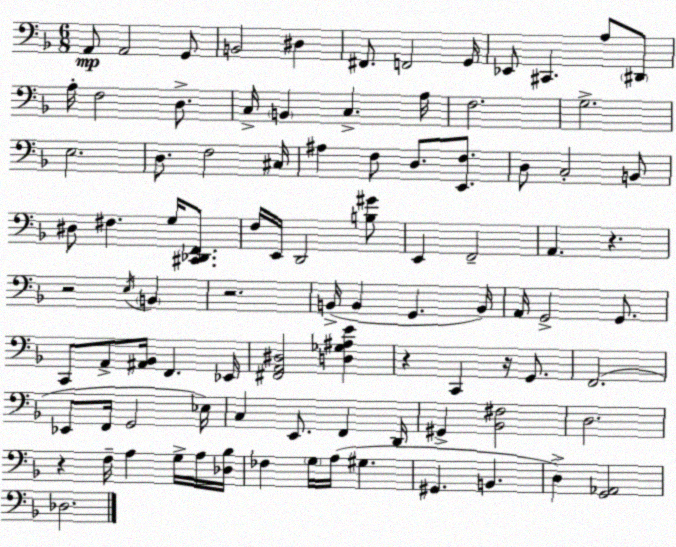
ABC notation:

X:1
T:
M:6/8
L:1/8
K:F clef=bass
!mp!A,, A,,4 G,, | =B,,4 ^D,2 | ^F,,3/2 =F,,4 G,,/2 | _E,, ^C,,3 A, ^D,, |
.A,/2 F,4 !accent!D,3/2 | !accent!C,/2 =B,,2 !accent!C,3 A,/2 | F,6 | !accent!G,6 |
E,6 | D,3/2 F,4 ^C,/2 | ^A,2 F, D,3/2 [E,,F,]3/2 | D, .C,4 =B,, |
^D, ^F,3 G,/2 [^C,,_D,,=F,,]3/2 | F,/2 E,,/2 D,,4 [=B,^G] | E,,2 !tenuto!F,,4 | A,,3 z3 |
z4 {/E,/2} =B,,2 | z6 | (!accent!=B,,/2 =B,,2 G,,3 =B,,/2) | A,,/2 !accent!G,,4 G,,3/2 |
C,, !accent!A,, [^A,,B,,]/2 F,,3 _E,,/2 | [^F,,A,,^D,]4 [=D,_G,^A,E]2 | z2 C,,2 z/2 G,,3/2 | (F,,6 |
_E,, F,,/2 G,,4 _E,/2) | C,2 E,,3/2 F,,2 D,,/2 | !accent!^G,,2 [B,,^F,]4 | D,6 |
z2 !tenuto!F,/2 A,2 !accent!G,/2 A,/2 [_D,B,]/2 | _F,2 G,/2 (A,/2 ^G,3 | ^G,,3 =B,,3 | !accent!D,2) [G,,_A,,]4 |
_D,6 |]